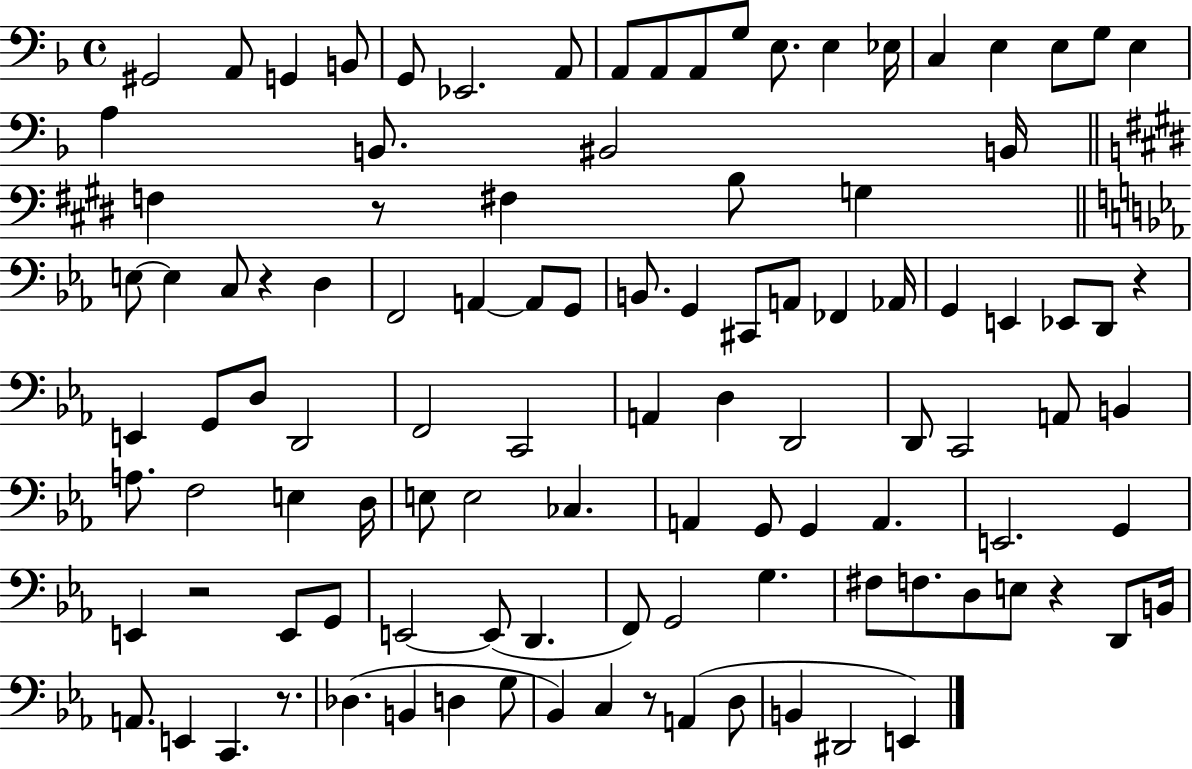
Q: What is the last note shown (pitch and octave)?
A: E2